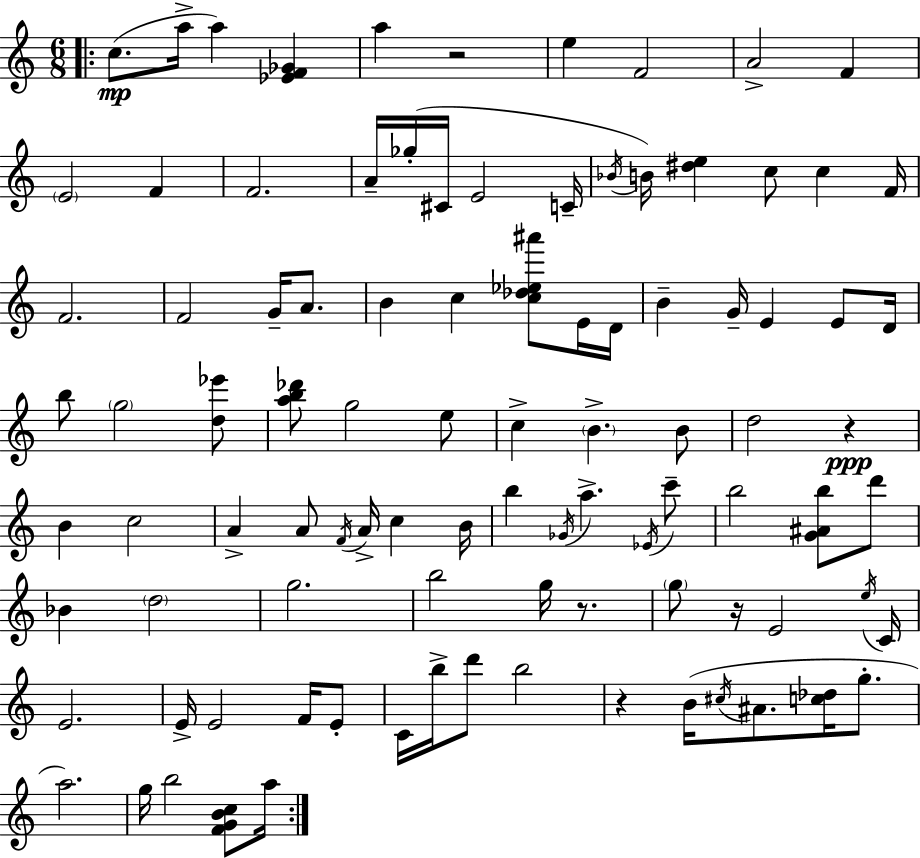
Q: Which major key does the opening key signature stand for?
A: C major